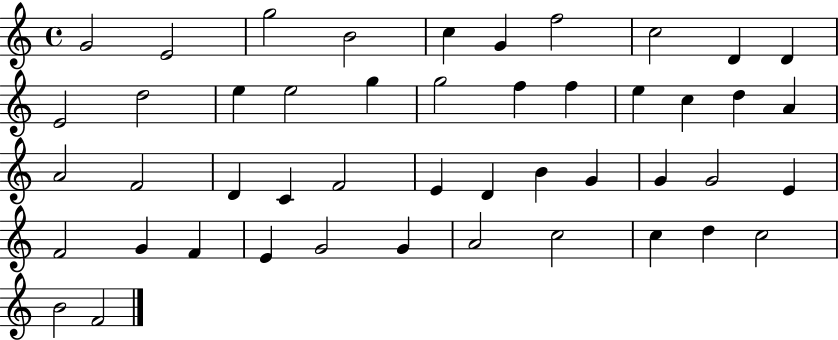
G4/h E4/h G5/h B4/h C5/q G4/q F5/h C5/h D4/q D4/q E4/h D5/h E5/q E5/h G5/q G5/h F5/q F5/q E5/q C5/q D5/q A4/q A4/h F4/h D4/q C4/q F4/h E4/q D4/q B4/q G4/q G4/q G4/h E4/q F4/h G4/q F4/q E4/q G4/h G4/q A4/h C5/h C5/q D5/q C5/h B4/h F4/h